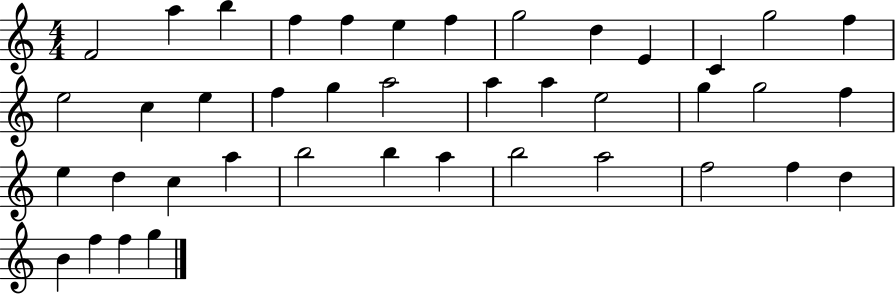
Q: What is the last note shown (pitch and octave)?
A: G5